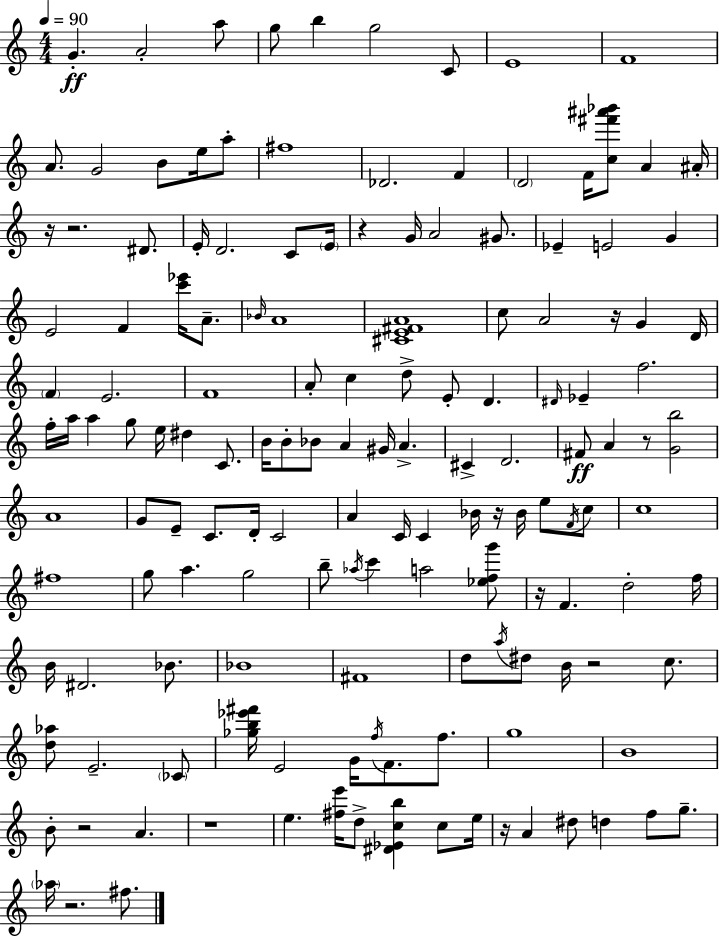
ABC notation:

X:1
T:
M:4/4
L:1/8
Q:1/4=90
K:Am
!ff!.G3 .A4 a | g b2 g4 C | E8 | F8 |
A3/2 G4 B e/2 .a | ^f8 | _D6 F2 | D4 F/2 [c^f'^a'_b'] =A2 .^A/2 |
z/2 z6 ^D3/2 | .E/2 D6 C E/2 | z2 G/2 A4 ^G3/2 | !tenuto!_E2 =E4 G2 |
E4 F2 [c'_e']/2 !tenuto!A3/2 | {_B/2} A8 | [^CE^FA]8 | c A4 z/2 G2 D/2 |
F2 E6 | F8 | .A c2 !accent!d .E D3 | {^D/2} !tenuto!_E2 f6 |
.f/2 a/2 a2 g e/2 ^d2 C3/2 | B/2 .B _B A2 ^G/2 !accent!A3 | !accent!^C2 D6 | !ff!^F A2 z [Gb]4 |
A8 | G !tenuto!E C3/2 .D/2 C4 | A2 C/2 C2 _B/2 z/2 _B/2 e {/F/2} c | c8 |
^f8 | g a3 g4 | !tenuto!b {/_a/2} c'2 =a4 [_efg'] | z/2 F3 .d4 f/2 |
B/2 ^D6 _B3/2 | _B8 | ^F8 | d {/a/2} ^d B/2 z4 c3/2 |
[d_a] !tenuto!E6 _C | [_gb_e'^f']/2 =E4 =G/2 {/=f/2} =F3/2 =f3/2 | g8 | B8 |
.B z4 A3 | z8 | e3 [^fe']/2 !accent!d [^D_Ecb]2 c =e/2 | z/2 A2 ^d =d2 f !tenuto!g3/2 |
_a/2 z6 ^f3/2 |]